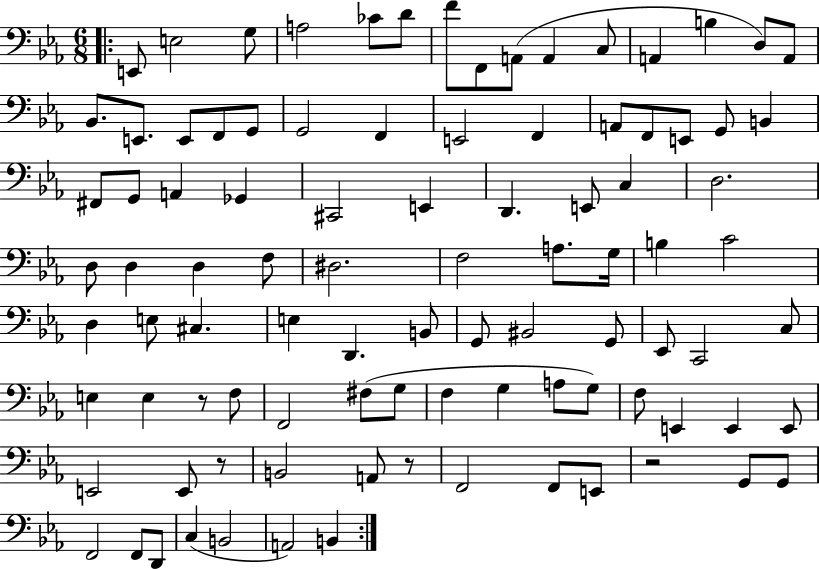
{
  \clef bass
  \numericTimeSignature
  \time 6/8
  \key ees \major
  \repeat volta 2 { \bar ".|:" e,8 e2 g8 | a2 ces'8 d'8 | f'8 f,8 a,8( a,4 c8 | a,4 b4 d8) a,8 | \break bes,8. e,8. e,8 f,8 g,8 | g,2 f,4 | e,2 f,4 | a,8 f,8 e,8 g,8 b,4 | \break fis,8 g,8 a,4 ges,4 | cis,2 e,4 | d,4. e,8 c4 | d2. | \break d8 d4 d4 f8 | dis2. | f2 a8. g16 | b4 c'2 | \break d4 e8 cis4. | e4 d,4. b,8 | g,8 bis,2 g,8 | ees,8 c,2 c8 | \break e4 e4 r8 f8 | f,2 fis8( g8 | f4 g4 a8 g8) | f8 e,4 e,4 e,8 | \break e,2 e,8 r8 | b,2 a,8 r8 | f,2 f,8 e,8 | r2 g,8 g,8 | \break f,2 f,8 d,8 | c4( b,2 | a,2) b,4 | }
}